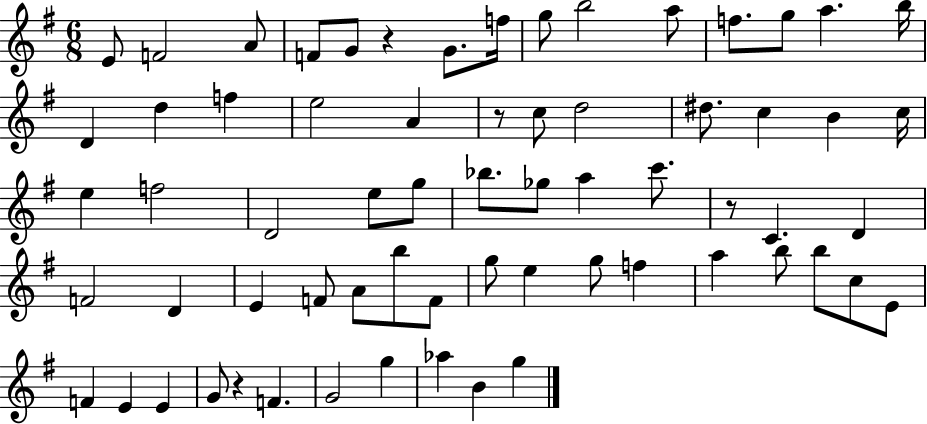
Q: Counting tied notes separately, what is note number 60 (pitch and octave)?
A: Ab5